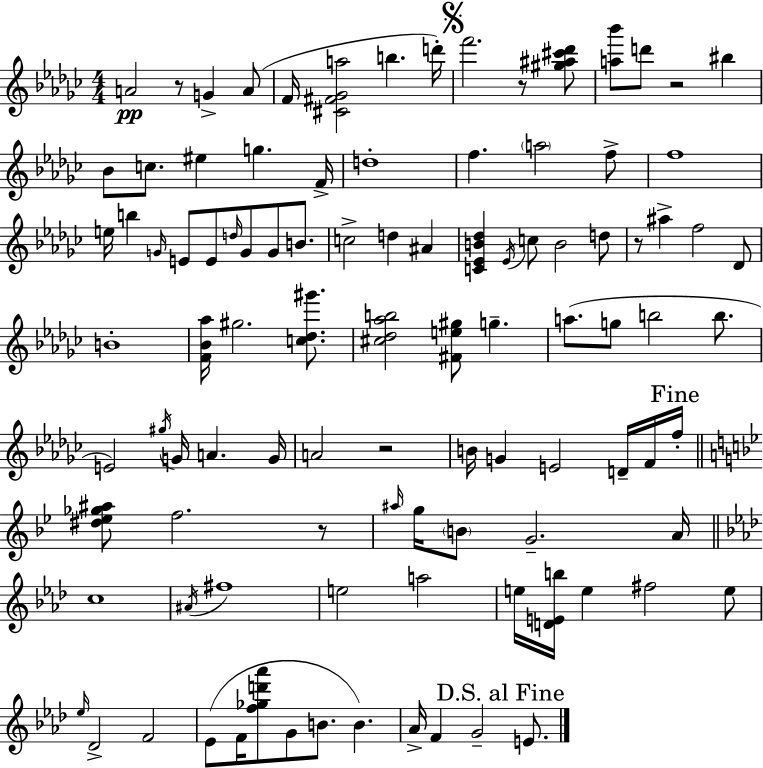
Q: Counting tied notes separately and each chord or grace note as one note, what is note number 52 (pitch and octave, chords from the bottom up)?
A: B5